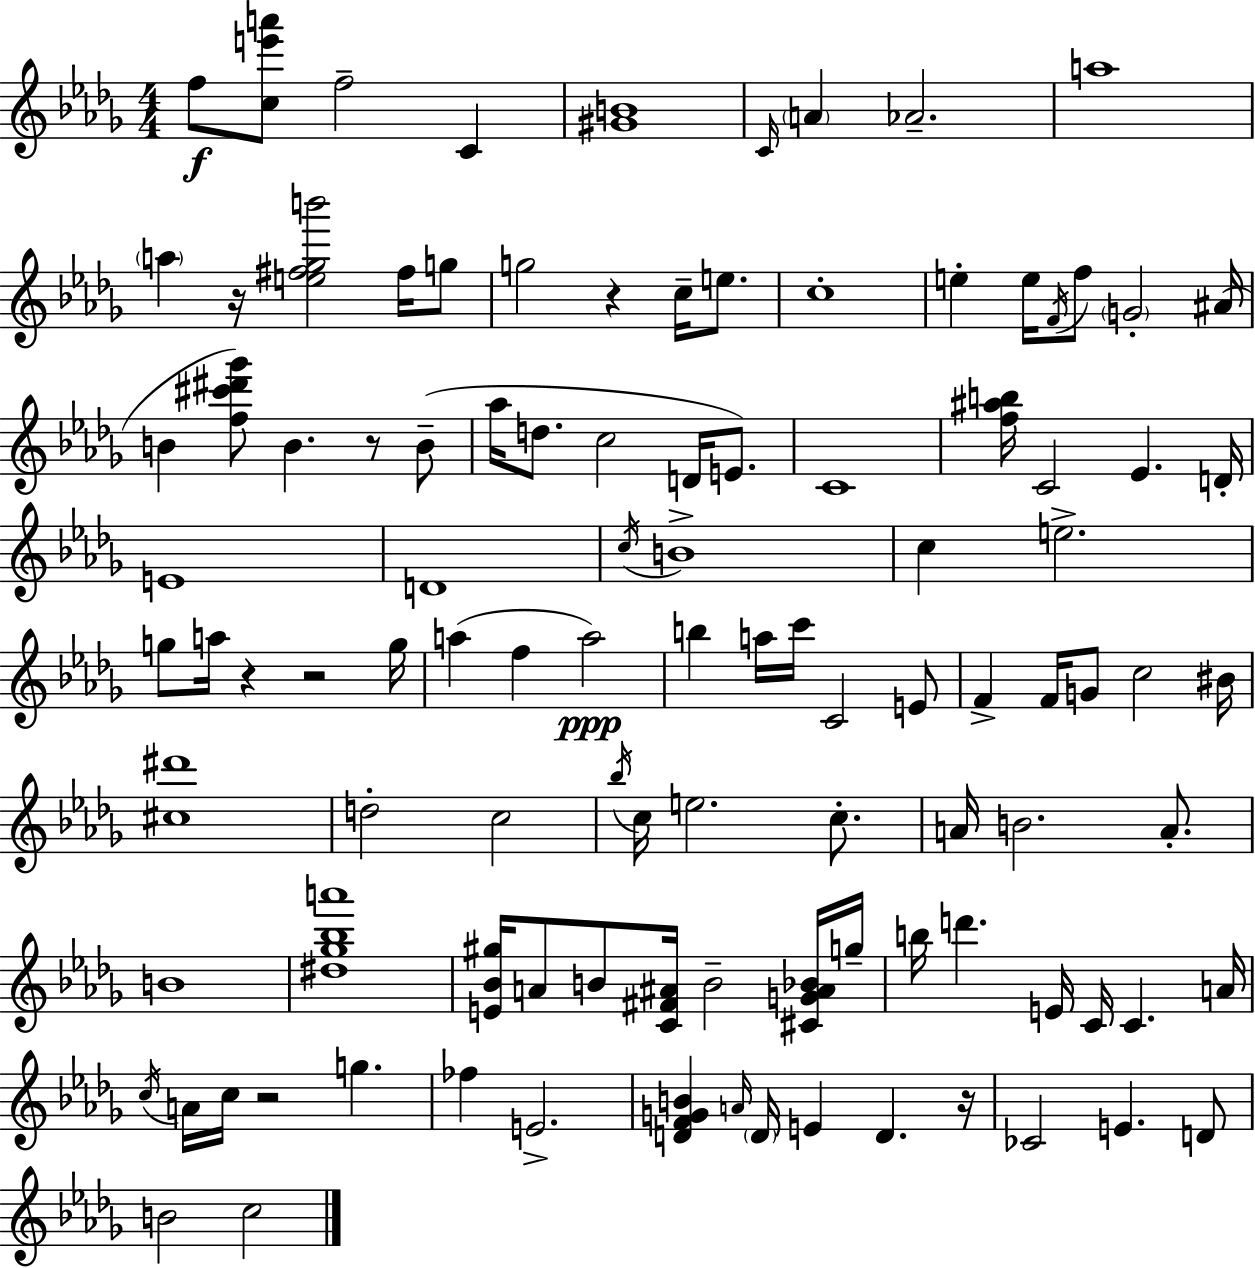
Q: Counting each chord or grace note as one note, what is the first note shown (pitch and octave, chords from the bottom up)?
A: F5